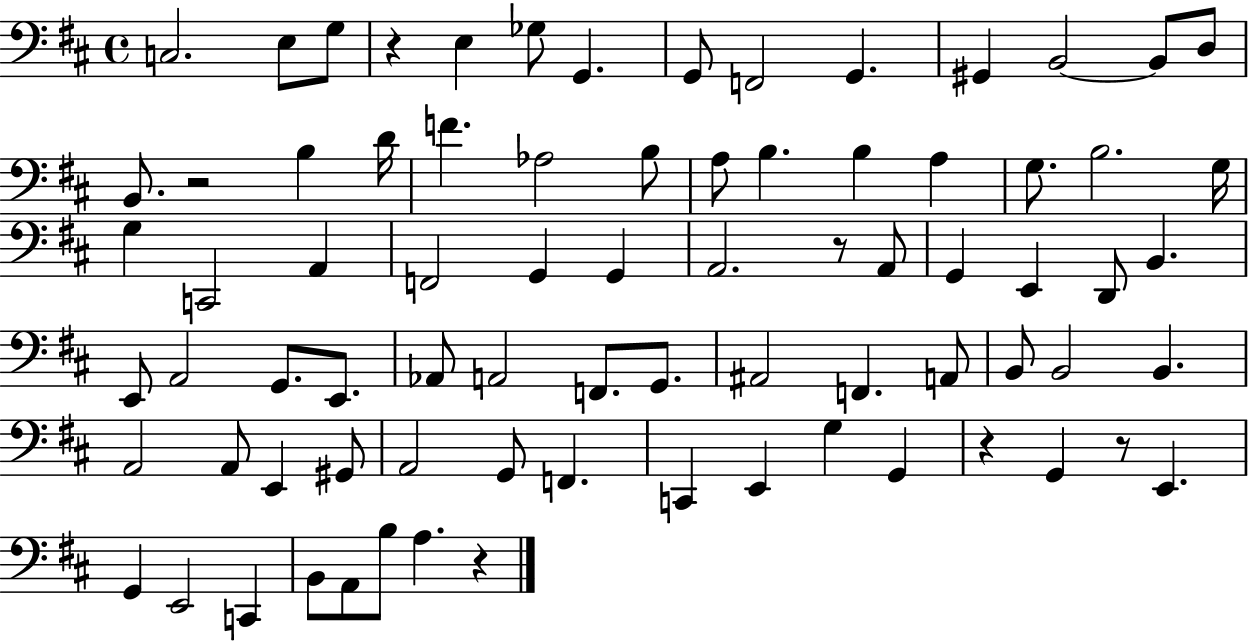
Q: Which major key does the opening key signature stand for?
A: D major